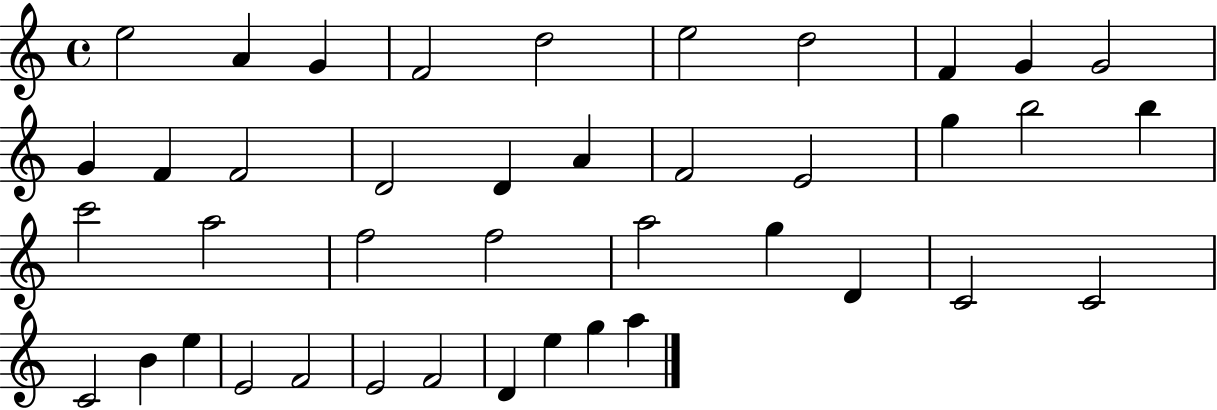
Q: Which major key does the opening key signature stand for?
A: C major